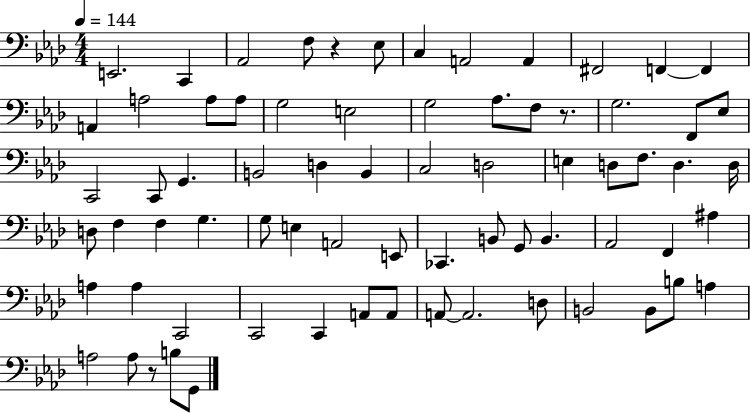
X:1
T:
M:4/4
L:1/8
Q:1/4=144
K:Ab clef=bass
=E,,6 C,,2 | A,,4 F, z2 E, | C,2 =A,,4 =A,,2 | ^F,,4 =F,,2- =F,,2 |
=A,,2 =A,4 =A, =A, | G,4 =E,4 | G,4 A,3/2 F, z3/2 | G,6 F,, E, |
C,,4 C,, G,,3 | =B,,4 =D,2 =B,,2 | C,4 =D,4 | =E,2 =D, F,3/2 =D,3 =D,/2 |
=D, F,2 F,2 G,3 | G, =E,2 =A,,4 =E,, | _C,,3 =B,, G,, =B,,3 | A,,4 F,,2 ^A,2 |
=A,2 =A,2 C,,4 | C,,4 C,,2 =A,, =A,, | =A,,- =A,,6 =D, | =B,,4 =B,, =B, =A,2 |
=A,4 =A, z =B, G,, |]